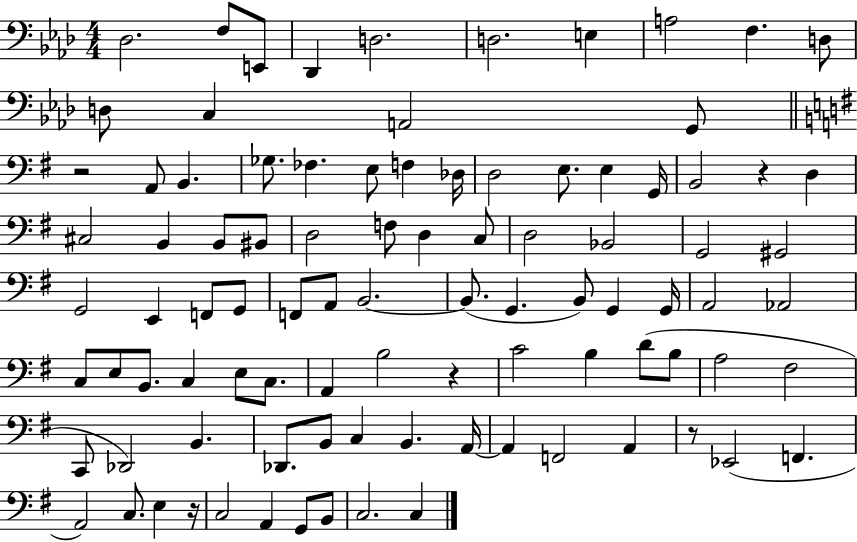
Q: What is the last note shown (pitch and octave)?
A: C3